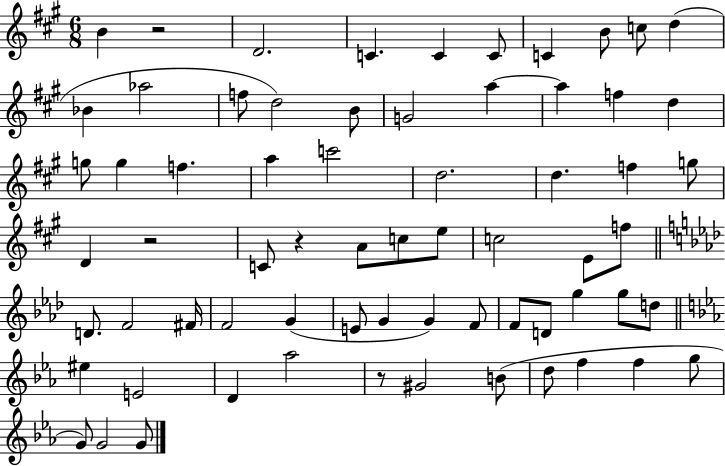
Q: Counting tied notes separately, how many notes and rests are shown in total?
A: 67